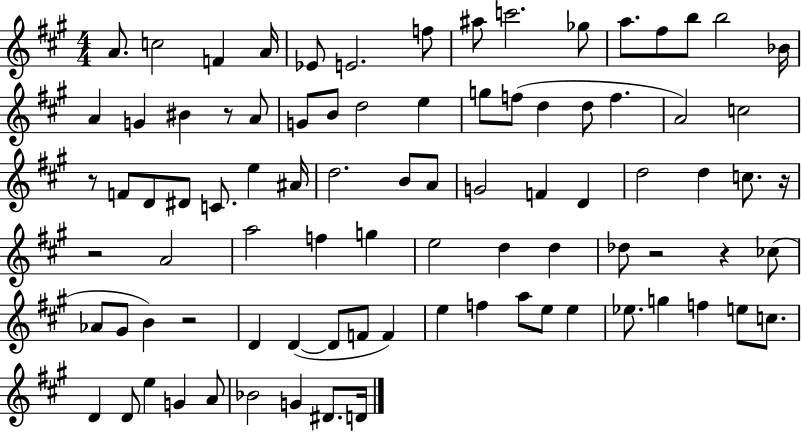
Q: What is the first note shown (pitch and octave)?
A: A4